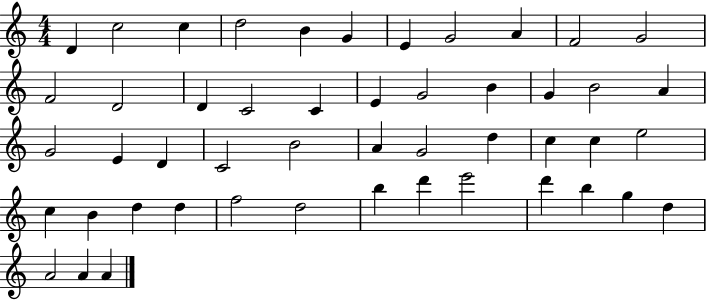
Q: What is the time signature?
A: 4/4